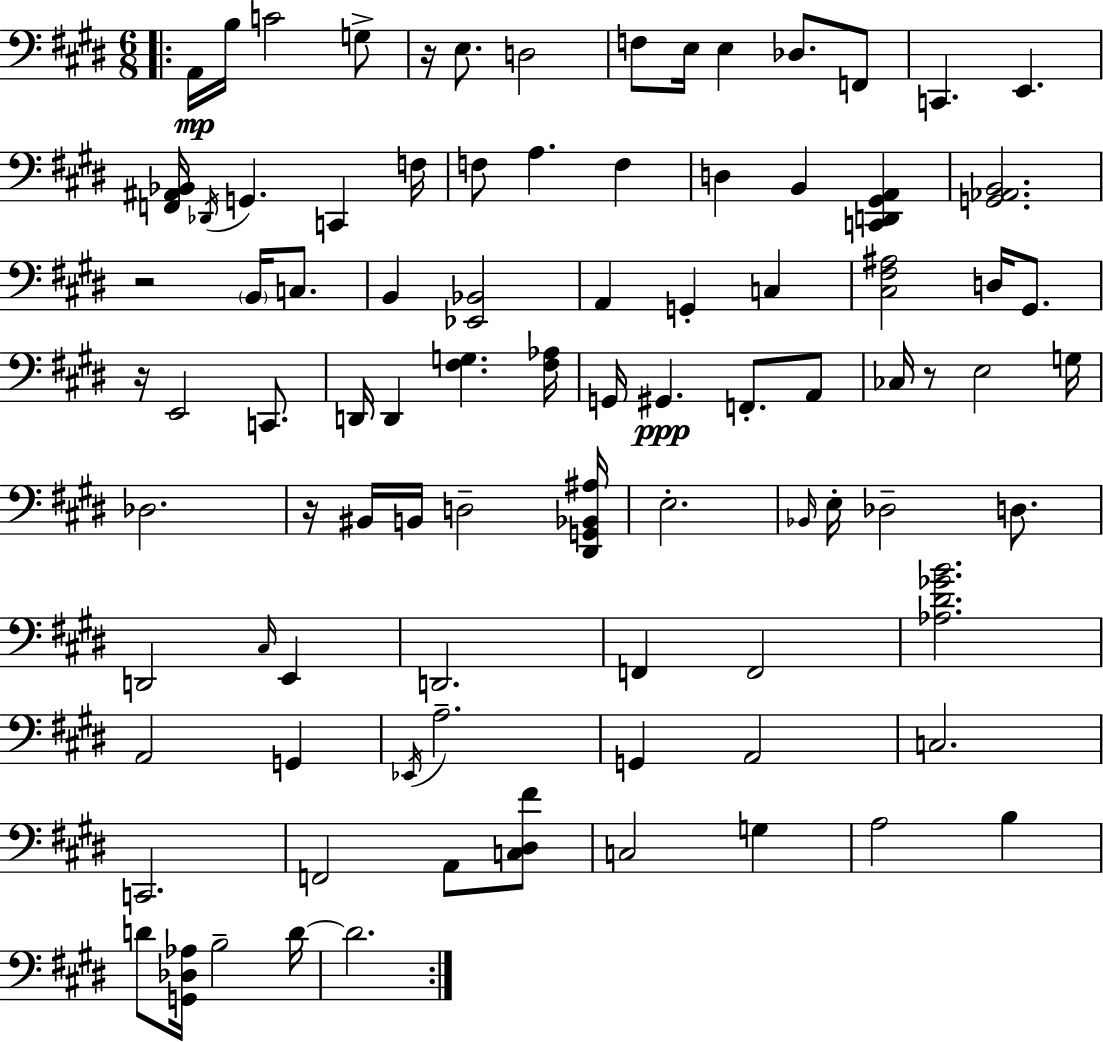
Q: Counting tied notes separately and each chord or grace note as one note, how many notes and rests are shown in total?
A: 90